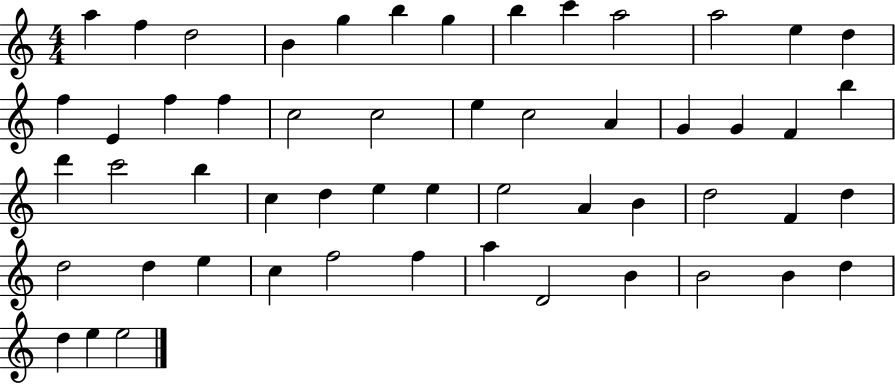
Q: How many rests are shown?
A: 0